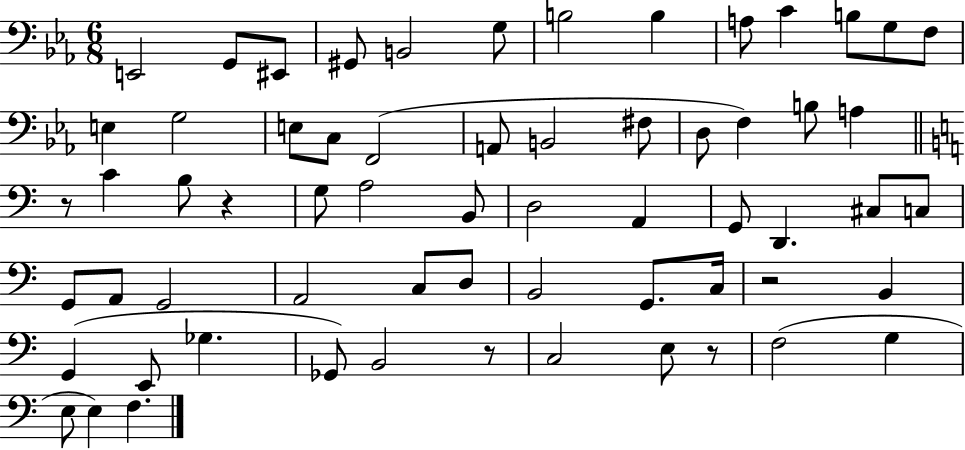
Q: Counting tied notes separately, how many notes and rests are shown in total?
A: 63